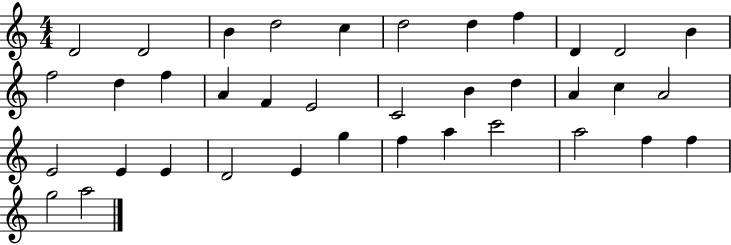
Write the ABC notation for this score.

X:1
T:
M:4/4
L:1/8
K:C
D4 D4 | B2 d4 c2 | d4 d2 f2 | D2 D4 B2 |
f4 d2 f2 | A2 F2 E4 | C4 B2 d2 | A2 c2 A4 |
E4 E2 E2 | D4 E2 g2 | f2 a2 c'4 | a4 f2 f2 |
g4 a4 |]